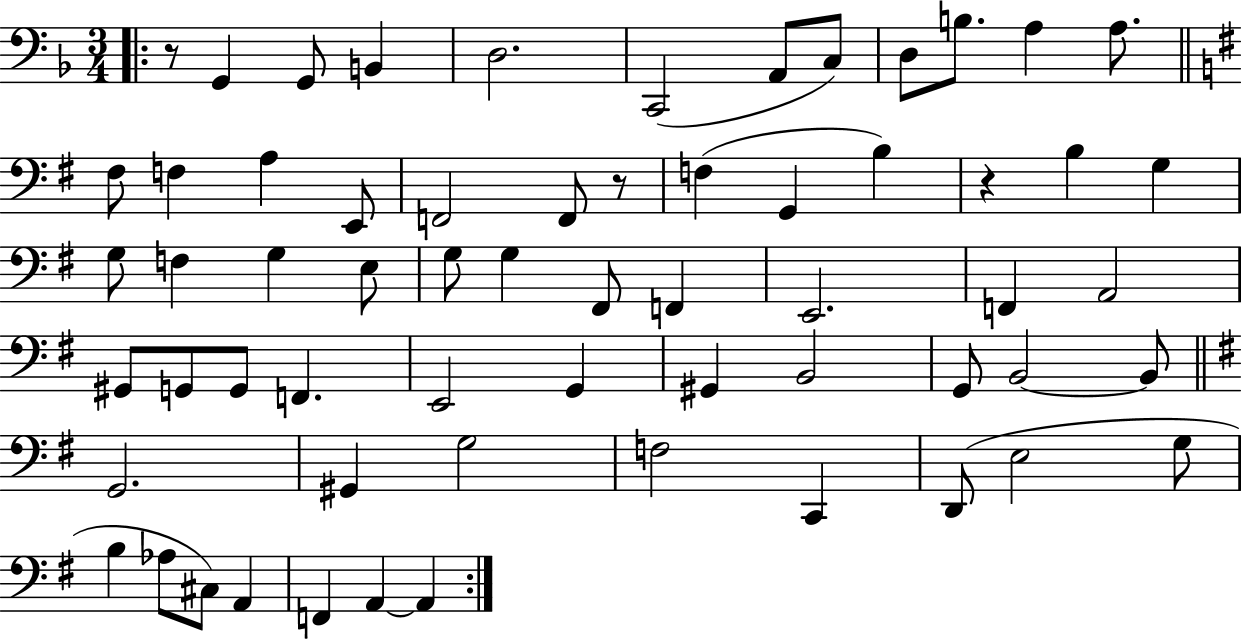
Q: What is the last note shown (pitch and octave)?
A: A2